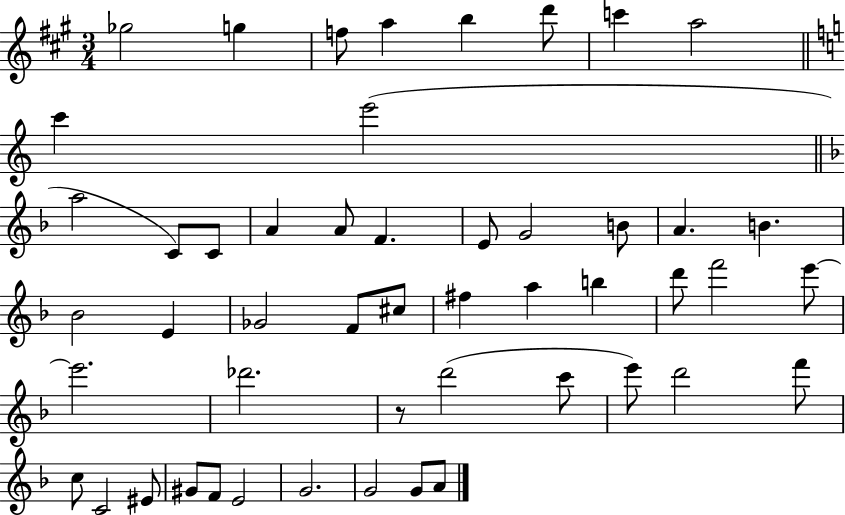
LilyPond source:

{
  \clef treble
  \numericTimeSignature
  \time 3/4
  \key a \major
  ges''2 g''4 | f''8 a''4 b''4 d'''8 | c'''4 a''2 | \bar "||" \break \key c \major c'''4 e'''2( | \bar "||" \break \key d \minor a''2 c'8) c'8 | a'4 a'8 f'4. | e'8 g'2 b'8 | a'4. b'4. | \break bes'2 e'4 | ges'2 f'8 cis''8 | fis''4 a''4 b''4 | d'''8 f'''2 e'''8~ | \break e'''2. | des'''2. | r8 d'''2( c'''8 | e'''8) d'''2 f'''8 | \break c''8 c'2 eis'8 | gis'8 f'8 e'2 | g'2. | g'2 g'8 a'8 | \break \bar "|."
}